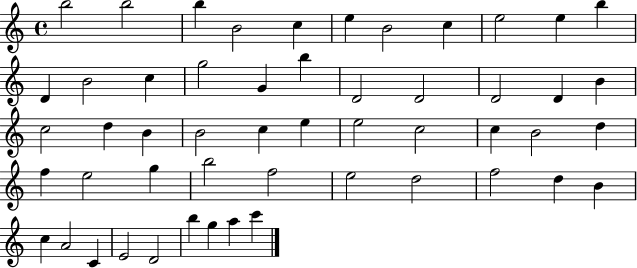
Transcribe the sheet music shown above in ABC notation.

X:1
T:
M:C
L:1/8
K:C
b4 b4 | b2 B4 c2 | e2 B4 c2 | e4 e2 b2 |
D2 B4 c2 | g4 G2 b2 | D4 D4 | D4 D2 B2 |
c4 d2 B2 | B4 c2 e2 | e4 c4 | c2 B4 d2 |
f2 e4 g2 | b4 f4 | e4 d4 | f4 d2 B2 |
c2 A4 C2 | E4 D4 | b2 g2 a2 c'2 |]